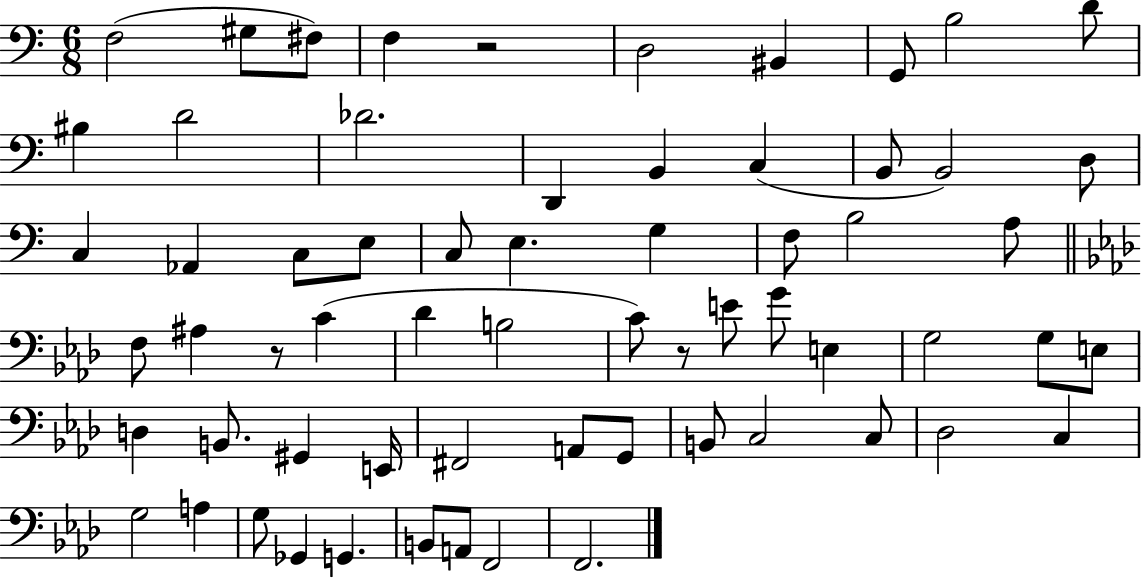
{
  \clef bass
  \numericTimeSignature
  \time 6/8
  \key c \major
  f2( gis8 fis8) | f4 r2 | d2 bis,4 | g,8 b2 d'8 | \break bis4 d'2 | des'2. | d,4 b,4 c4( | b,8 b,2) d8 | \break c4 aes,4 c8 e8 | c8 e4. g4 | f8 b2 a8 | \bar "||" \break \key f \minor f8 ais4 r8 c'4( | des'4 b2 | c'8) r8 e'8 g'8 e4 | g2 g8 e8 | \break d4 b,8. gis,4 e,16 | fis,2 a,8 g,8 | b,8 c2 c8 | des2 c4 | \break g2 a4 | g8 ges,4 g,4. | b,8 a,8 f,2 | f,2. | \break \bar "|."
}